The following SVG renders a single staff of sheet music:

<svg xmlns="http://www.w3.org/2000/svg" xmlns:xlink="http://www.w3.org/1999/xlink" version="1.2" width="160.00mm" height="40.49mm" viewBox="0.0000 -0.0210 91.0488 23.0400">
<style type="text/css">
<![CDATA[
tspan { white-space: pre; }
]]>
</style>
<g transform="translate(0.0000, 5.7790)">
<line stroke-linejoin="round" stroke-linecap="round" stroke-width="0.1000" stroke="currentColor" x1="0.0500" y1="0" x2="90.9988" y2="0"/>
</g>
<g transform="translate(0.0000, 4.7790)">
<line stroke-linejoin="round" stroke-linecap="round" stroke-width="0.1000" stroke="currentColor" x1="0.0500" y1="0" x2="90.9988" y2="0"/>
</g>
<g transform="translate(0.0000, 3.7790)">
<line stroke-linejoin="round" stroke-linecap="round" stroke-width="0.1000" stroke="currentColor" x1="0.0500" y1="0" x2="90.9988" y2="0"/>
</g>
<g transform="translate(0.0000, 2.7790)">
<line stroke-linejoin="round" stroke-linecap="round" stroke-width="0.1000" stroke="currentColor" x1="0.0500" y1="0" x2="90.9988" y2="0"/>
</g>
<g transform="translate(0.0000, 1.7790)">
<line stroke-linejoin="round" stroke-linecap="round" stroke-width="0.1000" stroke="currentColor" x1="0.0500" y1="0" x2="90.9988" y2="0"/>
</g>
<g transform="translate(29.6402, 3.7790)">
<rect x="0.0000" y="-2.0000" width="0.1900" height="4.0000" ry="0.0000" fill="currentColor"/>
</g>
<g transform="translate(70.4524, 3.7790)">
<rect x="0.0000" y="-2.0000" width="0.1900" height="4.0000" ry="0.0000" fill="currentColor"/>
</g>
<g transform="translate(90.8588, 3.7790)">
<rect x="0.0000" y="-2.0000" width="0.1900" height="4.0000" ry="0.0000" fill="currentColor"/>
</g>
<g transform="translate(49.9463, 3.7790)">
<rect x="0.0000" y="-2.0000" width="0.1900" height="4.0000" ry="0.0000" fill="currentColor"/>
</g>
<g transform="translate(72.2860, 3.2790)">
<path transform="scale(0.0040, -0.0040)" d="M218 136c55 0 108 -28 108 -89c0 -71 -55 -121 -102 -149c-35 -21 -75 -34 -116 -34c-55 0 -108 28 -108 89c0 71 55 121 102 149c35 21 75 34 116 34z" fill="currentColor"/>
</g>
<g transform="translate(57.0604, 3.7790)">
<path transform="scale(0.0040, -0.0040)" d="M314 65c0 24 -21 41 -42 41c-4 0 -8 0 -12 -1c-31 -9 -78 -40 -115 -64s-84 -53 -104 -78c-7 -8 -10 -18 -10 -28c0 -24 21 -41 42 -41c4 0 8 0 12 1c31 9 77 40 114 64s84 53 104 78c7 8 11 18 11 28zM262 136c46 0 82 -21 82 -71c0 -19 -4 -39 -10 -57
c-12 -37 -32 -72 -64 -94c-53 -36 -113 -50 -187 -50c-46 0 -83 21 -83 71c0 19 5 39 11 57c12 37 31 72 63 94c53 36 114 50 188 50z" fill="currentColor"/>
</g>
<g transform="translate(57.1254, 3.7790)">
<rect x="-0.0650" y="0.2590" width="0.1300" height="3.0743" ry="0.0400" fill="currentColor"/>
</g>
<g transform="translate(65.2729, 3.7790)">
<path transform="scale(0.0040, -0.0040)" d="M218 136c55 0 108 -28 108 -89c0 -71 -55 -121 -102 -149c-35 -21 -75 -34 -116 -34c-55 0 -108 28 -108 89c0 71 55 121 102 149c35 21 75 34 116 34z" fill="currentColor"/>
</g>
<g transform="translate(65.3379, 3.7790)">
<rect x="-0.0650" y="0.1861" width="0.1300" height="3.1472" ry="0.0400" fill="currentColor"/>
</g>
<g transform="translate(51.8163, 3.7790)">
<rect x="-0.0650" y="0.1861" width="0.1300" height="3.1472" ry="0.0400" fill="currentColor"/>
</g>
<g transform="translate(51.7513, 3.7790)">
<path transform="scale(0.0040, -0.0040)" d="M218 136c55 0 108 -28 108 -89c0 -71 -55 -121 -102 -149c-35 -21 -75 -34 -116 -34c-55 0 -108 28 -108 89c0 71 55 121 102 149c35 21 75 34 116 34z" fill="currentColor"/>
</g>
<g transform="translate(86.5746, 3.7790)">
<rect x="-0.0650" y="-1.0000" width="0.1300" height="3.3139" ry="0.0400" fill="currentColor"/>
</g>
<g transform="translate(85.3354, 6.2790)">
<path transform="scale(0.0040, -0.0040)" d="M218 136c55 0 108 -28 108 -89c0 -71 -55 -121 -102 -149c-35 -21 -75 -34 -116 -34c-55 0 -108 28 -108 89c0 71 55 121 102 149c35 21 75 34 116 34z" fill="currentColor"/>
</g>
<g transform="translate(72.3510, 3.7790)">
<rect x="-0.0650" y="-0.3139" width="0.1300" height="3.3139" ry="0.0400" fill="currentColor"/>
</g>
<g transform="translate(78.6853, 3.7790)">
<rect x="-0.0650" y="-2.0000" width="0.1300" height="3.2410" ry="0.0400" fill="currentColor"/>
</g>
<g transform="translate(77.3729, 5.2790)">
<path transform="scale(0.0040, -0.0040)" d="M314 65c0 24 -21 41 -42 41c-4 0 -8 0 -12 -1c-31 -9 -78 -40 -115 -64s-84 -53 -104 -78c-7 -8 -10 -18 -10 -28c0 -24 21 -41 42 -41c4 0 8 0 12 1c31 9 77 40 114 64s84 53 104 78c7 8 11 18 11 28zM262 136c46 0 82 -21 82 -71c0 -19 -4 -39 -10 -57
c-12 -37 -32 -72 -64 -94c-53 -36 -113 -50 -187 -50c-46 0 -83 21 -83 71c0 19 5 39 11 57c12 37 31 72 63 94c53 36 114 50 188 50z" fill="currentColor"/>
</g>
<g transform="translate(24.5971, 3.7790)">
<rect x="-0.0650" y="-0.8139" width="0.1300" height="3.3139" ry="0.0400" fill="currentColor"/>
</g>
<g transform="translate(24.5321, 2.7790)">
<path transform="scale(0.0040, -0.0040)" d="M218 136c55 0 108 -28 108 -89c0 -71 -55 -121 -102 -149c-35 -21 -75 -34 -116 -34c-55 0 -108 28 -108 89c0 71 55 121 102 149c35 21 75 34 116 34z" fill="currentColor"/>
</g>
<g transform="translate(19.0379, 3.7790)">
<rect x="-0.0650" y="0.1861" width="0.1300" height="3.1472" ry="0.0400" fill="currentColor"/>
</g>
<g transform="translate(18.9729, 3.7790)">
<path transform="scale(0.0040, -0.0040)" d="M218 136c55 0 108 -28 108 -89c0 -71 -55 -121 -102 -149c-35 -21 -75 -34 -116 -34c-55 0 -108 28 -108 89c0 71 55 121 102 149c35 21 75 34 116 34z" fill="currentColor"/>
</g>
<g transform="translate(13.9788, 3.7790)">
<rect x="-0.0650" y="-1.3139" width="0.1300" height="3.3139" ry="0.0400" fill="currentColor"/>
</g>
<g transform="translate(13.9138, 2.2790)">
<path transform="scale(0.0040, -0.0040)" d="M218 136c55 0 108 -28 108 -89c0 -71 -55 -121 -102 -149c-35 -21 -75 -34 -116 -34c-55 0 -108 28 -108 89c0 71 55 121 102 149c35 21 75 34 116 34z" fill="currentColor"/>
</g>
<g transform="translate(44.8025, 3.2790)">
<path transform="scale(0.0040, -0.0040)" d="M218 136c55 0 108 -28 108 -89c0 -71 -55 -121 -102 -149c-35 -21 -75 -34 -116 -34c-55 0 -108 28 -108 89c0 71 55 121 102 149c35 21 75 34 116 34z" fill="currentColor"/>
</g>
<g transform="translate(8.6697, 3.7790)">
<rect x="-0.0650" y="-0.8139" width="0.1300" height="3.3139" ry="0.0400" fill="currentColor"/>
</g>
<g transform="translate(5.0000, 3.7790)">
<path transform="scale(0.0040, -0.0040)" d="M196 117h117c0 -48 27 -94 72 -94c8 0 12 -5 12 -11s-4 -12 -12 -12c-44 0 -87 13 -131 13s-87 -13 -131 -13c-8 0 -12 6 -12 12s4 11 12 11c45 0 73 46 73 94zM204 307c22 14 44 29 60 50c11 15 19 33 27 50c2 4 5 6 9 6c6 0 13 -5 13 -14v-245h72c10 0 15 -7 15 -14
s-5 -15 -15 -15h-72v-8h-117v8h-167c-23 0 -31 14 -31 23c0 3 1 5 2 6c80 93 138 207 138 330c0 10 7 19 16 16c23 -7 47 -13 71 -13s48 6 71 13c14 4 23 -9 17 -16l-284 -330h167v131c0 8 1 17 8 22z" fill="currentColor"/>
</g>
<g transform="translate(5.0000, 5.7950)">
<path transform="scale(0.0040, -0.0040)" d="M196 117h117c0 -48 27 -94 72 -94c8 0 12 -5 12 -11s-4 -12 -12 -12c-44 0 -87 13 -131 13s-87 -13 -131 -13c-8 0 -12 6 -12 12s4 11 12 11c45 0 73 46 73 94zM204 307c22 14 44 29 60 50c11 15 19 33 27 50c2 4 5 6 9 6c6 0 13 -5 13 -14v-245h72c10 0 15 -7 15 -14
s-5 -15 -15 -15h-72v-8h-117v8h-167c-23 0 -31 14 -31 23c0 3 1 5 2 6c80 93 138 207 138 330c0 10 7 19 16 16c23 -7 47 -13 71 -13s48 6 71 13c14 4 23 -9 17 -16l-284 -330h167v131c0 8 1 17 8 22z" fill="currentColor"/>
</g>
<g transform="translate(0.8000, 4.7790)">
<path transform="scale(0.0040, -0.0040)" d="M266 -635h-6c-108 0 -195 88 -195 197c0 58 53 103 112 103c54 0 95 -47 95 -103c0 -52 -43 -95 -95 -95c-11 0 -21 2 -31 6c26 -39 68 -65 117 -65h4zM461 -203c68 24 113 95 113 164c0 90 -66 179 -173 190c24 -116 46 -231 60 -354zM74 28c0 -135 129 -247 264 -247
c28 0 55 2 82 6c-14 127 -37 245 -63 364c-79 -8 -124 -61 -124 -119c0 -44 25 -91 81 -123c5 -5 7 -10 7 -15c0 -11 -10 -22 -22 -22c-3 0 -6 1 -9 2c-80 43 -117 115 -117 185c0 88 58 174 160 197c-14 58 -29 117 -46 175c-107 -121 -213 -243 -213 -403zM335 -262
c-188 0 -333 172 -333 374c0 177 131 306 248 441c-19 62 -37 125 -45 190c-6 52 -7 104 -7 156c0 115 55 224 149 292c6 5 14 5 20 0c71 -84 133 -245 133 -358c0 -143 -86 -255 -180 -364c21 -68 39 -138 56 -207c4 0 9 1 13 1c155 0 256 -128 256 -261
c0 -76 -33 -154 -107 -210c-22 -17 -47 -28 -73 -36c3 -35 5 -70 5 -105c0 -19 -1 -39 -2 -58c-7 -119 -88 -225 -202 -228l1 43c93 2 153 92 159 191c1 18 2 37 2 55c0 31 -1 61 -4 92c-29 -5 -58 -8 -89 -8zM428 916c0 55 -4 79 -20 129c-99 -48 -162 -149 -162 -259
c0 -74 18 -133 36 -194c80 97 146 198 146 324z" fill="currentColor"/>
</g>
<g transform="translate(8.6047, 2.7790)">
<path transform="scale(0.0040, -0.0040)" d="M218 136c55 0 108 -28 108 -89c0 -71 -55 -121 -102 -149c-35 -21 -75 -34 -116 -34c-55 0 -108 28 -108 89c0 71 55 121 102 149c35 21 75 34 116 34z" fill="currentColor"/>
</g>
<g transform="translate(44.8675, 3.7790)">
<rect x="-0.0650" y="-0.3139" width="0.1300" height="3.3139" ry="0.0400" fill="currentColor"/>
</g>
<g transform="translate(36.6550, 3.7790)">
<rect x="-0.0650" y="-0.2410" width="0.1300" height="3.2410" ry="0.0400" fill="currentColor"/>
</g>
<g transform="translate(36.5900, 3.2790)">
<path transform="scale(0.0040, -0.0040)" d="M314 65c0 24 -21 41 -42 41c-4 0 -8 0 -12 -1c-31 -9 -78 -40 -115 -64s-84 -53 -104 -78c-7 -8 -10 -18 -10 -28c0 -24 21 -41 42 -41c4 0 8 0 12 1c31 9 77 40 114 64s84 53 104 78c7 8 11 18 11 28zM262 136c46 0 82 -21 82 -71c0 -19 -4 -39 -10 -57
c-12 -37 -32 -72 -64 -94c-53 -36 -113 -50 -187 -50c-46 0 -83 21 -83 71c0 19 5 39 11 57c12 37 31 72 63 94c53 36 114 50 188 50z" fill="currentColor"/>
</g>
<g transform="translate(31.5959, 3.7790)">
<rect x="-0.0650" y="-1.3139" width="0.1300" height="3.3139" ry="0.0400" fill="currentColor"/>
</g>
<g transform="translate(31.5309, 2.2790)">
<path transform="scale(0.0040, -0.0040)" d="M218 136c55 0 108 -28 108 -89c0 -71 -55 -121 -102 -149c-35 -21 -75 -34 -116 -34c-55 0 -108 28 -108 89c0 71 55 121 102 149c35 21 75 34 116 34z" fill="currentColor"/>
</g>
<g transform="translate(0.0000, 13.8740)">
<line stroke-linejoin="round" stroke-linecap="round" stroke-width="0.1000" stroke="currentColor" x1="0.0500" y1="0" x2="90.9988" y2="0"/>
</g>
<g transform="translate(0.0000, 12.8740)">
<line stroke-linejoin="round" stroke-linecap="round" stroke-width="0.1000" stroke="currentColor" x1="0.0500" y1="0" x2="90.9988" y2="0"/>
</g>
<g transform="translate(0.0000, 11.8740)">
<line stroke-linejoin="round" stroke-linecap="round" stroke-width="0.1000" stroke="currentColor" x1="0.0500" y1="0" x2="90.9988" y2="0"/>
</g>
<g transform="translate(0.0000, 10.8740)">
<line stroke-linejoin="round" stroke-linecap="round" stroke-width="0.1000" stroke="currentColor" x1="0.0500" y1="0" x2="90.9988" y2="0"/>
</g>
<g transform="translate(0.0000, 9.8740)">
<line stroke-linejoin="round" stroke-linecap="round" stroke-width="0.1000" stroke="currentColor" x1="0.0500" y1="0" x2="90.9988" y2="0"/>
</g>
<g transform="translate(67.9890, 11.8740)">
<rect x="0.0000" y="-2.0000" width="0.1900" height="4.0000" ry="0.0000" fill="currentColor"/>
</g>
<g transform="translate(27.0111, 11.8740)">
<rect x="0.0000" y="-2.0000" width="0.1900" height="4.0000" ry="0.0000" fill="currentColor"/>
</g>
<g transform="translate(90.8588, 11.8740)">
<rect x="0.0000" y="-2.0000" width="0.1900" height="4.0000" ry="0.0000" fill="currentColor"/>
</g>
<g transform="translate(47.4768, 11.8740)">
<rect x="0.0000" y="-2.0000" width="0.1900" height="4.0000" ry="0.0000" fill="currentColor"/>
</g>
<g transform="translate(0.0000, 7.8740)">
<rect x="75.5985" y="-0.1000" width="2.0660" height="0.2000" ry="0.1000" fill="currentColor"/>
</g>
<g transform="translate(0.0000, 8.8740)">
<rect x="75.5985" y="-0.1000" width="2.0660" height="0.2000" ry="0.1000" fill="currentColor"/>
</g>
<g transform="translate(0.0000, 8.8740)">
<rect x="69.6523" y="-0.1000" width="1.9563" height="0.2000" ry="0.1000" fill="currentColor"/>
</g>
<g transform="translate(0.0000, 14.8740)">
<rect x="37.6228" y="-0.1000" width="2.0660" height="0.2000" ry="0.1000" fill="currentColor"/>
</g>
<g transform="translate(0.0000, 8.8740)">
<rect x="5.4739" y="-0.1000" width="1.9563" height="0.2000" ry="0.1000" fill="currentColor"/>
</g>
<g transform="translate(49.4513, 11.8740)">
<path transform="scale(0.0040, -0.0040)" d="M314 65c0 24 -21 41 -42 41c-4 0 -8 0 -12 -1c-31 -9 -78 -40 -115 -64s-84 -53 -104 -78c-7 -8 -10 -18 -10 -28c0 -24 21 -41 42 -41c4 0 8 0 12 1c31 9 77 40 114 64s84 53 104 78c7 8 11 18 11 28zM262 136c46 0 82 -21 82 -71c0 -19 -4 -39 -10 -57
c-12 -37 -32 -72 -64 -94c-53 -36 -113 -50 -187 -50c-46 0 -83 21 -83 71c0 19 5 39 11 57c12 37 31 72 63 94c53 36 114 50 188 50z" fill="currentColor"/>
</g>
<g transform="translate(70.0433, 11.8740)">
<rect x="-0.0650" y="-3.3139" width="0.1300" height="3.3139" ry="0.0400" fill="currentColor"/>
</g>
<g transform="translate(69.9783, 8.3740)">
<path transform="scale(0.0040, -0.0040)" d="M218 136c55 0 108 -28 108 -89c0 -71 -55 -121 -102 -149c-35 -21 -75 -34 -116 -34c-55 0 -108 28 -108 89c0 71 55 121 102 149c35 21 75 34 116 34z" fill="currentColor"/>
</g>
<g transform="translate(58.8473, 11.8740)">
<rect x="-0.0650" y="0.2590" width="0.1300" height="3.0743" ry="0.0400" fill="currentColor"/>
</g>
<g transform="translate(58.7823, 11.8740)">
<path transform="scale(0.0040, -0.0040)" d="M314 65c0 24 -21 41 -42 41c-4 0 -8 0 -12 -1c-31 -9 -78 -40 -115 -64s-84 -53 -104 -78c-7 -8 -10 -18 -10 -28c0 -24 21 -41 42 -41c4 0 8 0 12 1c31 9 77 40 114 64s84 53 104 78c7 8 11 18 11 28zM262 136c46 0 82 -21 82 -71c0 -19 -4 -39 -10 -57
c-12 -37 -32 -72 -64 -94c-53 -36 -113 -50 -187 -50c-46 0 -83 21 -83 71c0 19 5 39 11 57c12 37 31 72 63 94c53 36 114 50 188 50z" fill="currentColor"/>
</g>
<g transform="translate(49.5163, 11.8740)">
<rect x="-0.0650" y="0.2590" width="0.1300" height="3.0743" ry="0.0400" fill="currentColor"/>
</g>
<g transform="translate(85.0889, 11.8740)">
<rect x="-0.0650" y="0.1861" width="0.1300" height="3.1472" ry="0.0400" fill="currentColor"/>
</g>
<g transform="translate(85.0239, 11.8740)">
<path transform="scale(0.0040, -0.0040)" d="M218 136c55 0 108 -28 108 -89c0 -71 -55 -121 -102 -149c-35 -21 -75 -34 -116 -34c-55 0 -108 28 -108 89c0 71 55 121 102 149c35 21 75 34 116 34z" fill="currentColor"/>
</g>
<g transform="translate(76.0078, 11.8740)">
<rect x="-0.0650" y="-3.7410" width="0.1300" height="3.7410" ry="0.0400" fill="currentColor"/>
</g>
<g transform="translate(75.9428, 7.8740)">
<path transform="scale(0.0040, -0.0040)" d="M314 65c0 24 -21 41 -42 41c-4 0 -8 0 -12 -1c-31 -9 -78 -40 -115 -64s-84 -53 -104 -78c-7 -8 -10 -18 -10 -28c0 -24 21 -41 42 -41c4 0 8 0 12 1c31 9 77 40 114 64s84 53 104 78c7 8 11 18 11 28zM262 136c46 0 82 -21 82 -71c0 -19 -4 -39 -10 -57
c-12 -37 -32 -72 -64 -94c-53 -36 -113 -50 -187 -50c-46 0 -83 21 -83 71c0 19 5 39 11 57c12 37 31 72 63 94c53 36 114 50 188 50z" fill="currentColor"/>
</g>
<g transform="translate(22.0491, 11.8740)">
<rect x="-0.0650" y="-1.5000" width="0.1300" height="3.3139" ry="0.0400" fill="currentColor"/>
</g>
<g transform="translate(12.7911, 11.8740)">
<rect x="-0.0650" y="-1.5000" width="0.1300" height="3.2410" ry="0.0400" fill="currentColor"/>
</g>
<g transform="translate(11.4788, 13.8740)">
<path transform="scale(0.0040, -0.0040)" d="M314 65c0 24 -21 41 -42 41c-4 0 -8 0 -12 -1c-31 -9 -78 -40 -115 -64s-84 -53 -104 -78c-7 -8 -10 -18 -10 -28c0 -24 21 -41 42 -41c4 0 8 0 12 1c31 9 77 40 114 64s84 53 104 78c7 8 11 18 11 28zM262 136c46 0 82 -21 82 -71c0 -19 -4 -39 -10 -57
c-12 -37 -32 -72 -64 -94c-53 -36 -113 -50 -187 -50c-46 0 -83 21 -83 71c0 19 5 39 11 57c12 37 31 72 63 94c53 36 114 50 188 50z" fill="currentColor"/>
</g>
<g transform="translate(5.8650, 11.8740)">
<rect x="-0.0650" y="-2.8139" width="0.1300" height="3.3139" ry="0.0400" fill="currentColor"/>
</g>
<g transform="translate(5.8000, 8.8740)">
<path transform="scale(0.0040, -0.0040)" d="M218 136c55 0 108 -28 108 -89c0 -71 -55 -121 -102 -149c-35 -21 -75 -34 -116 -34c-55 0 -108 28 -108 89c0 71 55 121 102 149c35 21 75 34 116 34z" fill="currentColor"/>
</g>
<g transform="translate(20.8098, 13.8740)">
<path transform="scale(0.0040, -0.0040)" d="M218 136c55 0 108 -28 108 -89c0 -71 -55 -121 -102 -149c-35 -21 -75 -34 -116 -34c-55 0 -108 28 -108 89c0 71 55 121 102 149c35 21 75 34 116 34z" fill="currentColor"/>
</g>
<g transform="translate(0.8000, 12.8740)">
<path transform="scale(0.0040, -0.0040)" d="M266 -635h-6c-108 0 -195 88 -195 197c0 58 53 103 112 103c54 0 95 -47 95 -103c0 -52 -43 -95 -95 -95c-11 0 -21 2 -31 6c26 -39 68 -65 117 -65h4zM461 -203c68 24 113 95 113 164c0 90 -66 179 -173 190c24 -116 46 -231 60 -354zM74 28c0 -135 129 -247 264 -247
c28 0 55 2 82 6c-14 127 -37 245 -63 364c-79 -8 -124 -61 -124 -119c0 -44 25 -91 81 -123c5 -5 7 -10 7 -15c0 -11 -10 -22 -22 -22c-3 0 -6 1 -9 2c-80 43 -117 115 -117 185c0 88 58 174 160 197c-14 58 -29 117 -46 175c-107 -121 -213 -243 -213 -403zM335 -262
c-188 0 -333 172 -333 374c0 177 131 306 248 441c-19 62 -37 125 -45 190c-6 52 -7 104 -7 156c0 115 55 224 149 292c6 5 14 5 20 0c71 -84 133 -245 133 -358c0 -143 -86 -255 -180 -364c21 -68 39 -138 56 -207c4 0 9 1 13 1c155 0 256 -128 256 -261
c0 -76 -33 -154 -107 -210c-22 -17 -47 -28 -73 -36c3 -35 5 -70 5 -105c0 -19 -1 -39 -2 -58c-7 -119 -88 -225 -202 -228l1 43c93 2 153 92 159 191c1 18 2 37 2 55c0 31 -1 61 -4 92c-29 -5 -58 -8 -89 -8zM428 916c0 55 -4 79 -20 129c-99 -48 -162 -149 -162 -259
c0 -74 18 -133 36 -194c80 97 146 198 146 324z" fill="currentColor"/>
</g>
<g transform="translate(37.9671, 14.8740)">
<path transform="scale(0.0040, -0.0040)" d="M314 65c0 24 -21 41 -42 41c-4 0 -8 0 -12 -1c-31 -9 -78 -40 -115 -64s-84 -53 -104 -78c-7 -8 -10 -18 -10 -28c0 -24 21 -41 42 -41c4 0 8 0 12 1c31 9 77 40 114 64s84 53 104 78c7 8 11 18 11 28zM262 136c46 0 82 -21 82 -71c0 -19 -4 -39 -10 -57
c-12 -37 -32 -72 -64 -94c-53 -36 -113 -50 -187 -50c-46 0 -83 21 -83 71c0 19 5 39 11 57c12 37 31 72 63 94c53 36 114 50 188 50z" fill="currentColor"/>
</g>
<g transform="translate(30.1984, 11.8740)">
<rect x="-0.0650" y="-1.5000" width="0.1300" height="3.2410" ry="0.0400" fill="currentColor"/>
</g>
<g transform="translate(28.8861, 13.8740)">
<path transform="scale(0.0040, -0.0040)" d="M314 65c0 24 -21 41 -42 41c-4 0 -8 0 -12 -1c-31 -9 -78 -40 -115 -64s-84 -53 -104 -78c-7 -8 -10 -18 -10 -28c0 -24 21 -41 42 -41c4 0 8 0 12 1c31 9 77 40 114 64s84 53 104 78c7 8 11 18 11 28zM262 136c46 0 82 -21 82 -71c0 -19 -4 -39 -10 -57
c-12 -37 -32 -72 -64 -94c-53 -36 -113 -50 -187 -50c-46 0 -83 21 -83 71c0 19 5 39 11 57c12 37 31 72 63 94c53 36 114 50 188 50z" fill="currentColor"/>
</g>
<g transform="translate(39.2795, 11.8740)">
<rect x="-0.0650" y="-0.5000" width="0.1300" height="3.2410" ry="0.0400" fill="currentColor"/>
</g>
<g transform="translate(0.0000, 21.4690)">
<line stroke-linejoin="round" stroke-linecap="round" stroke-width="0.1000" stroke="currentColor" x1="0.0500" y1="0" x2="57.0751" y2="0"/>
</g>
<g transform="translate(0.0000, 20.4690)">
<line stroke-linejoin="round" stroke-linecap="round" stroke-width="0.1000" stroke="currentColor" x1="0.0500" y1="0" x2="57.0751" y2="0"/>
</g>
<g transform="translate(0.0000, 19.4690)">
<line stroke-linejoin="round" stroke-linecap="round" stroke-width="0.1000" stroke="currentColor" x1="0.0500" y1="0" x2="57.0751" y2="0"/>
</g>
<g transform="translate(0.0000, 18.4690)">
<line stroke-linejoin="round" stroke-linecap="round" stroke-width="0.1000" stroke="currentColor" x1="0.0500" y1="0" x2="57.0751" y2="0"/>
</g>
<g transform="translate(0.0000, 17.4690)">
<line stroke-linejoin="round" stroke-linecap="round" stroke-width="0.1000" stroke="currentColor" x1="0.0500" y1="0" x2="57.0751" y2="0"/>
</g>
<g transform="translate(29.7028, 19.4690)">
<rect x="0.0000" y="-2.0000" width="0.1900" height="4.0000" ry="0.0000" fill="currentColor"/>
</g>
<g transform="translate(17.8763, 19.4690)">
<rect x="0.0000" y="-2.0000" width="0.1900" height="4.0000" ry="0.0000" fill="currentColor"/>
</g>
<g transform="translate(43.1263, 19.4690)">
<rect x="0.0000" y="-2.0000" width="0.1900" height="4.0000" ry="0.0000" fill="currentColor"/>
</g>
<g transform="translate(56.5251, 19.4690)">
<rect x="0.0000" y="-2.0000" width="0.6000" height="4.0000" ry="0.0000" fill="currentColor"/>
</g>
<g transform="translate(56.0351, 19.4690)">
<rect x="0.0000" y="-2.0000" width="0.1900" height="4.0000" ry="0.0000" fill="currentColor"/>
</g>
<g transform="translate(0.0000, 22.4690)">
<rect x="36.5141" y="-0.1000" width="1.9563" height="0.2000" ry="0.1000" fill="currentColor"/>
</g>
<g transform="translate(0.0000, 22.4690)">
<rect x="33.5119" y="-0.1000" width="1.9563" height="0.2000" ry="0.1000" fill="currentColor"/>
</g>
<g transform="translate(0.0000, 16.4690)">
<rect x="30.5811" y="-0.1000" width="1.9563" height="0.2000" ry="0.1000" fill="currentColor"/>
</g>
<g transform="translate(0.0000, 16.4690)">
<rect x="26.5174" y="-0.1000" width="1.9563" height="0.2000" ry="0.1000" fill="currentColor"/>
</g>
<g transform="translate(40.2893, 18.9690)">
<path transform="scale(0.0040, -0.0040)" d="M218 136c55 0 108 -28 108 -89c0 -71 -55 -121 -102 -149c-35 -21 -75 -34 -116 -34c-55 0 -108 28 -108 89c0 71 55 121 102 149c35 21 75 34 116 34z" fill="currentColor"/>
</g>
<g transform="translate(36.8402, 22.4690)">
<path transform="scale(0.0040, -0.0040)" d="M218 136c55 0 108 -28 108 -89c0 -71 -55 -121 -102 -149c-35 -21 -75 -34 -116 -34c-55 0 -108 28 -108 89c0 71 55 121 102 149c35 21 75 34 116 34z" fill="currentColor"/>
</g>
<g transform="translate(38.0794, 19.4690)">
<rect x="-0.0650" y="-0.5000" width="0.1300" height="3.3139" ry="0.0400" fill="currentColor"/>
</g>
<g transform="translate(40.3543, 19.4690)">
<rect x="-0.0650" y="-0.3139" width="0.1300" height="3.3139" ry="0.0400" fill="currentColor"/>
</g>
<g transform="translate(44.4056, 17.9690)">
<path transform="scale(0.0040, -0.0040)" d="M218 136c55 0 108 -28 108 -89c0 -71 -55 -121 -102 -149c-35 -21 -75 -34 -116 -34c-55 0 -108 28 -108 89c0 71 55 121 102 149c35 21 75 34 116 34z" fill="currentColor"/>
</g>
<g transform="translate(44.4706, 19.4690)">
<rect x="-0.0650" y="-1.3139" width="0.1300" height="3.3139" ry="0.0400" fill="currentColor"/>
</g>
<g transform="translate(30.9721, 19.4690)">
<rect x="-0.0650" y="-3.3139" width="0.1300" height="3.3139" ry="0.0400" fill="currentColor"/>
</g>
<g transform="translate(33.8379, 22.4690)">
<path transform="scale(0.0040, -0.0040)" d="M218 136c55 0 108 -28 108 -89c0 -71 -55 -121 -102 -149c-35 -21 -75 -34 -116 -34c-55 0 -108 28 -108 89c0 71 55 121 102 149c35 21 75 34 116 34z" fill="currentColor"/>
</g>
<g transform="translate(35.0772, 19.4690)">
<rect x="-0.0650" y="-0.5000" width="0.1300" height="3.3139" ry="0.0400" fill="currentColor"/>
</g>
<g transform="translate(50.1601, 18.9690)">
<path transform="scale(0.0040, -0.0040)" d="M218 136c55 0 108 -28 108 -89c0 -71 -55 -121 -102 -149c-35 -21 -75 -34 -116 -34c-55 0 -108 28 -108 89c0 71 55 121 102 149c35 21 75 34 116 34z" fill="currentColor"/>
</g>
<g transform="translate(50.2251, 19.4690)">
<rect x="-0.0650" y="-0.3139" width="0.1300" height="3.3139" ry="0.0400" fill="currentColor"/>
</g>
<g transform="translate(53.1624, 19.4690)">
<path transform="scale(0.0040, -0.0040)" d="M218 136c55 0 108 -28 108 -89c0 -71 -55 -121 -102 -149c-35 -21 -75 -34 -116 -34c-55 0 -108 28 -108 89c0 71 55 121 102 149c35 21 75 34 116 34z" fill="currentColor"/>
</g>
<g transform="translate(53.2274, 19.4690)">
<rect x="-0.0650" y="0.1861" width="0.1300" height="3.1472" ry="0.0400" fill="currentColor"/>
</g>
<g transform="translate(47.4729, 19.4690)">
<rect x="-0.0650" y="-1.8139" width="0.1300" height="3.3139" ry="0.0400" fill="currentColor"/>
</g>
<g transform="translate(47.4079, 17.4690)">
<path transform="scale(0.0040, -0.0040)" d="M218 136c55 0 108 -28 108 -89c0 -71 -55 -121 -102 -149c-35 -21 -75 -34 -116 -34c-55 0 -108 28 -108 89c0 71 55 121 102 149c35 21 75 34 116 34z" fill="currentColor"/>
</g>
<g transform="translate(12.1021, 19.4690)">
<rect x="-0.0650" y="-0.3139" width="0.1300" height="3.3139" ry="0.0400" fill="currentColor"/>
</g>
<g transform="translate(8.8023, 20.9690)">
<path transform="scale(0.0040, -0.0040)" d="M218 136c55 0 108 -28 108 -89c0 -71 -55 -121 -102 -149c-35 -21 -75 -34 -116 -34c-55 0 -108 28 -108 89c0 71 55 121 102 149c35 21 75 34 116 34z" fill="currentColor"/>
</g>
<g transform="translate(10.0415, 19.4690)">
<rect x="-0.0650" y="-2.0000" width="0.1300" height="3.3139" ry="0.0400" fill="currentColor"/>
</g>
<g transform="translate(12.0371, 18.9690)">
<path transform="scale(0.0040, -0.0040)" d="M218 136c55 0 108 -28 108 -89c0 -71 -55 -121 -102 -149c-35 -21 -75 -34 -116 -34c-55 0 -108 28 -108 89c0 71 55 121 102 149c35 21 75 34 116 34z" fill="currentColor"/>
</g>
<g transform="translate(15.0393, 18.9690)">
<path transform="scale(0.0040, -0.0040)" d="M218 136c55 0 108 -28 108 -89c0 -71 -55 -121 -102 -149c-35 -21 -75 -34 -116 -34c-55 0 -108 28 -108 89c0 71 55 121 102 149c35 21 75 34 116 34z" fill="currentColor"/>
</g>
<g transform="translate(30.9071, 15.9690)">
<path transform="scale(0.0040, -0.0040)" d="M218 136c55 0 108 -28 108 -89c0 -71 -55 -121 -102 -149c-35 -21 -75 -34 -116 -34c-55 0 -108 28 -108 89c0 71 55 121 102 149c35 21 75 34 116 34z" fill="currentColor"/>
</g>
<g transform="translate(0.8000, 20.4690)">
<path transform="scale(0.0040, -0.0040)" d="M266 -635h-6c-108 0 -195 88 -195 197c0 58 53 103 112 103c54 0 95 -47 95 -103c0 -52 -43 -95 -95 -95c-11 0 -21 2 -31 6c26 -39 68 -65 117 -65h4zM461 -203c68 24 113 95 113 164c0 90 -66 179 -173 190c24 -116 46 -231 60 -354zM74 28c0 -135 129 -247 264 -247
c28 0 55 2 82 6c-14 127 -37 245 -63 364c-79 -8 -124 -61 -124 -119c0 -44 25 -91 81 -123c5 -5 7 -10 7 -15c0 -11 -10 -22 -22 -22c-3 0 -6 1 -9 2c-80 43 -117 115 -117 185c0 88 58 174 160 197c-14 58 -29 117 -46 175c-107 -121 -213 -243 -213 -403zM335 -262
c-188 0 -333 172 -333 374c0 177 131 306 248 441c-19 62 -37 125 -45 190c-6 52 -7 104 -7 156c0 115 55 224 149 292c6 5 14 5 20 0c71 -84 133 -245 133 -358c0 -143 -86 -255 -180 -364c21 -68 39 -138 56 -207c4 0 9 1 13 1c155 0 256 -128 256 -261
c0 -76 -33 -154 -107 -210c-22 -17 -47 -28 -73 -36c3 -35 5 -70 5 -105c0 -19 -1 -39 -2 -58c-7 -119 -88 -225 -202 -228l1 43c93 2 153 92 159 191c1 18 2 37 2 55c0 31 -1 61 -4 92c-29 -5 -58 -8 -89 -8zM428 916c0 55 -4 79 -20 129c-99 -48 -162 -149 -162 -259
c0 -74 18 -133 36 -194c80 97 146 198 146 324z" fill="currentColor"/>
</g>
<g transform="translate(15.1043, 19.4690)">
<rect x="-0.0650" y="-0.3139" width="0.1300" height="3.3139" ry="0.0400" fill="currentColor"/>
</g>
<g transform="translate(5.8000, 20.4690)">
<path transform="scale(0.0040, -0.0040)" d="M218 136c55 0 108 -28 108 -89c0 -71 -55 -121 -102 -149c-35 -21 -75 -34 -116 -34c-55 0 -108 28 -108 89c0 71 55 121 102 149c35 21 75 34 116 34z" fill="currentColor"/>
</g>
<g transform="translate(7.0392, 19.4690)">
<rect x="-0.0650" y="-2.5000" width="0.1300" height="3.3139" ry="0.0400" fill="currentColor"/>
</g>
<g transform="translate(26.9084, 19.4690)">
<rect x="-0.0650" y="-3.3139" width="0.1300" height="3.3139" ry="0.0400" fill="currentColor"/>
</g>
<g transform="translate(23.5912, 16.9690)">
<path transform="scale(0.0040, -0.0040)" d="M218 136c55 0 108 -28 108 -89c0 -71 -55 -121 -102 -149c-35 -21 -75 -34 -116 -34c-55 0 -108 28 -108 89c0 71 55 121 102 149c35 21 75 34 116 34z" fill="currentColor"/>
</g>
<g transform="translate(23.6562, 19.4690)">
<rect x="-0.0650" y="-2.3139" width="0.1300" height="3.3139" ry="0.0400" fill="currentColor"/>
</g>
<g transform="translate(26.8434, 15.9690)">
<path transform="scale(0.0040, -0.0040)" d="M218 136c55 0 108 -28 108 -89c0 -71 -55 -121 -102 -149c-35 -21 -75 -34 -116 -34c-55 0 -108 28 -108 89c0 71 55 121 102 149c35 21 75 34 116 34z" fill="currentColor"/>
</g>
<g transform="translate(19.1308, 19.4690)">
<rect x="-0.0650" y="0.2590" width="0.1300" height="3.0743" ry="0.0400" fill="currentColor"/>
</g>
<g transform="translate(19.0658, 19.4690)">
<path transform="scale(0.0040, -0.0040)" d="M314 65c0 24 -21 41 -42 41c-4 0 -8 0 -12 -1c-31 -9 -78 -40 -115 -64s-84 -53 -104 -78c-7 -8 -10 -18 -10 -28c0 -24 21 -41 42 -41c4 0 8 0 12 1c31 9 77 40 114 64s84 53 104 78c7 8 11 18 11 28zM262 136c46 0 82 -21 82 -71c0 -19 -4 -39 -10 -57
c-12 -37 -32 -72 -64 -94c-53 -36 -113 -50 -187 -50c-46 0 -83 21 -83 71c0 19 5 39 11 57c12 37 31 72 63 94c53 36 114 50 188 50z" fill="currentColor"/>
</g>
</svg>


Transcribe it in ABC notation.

X:1
T:
M:4/4
L:1/8
K:C
d2 e2 B2 d2 | e2 c4 c2 | B2 B4 B2 | c2 F4 D2 |
a2 E4 E2 | E4 C4 | B4 B4 | b2 c'4 B2 |
G2 F2 c2 c2 | B4 g2 b2 | b2 C2 C2 c2 | e2 f2 c2 B2 |]